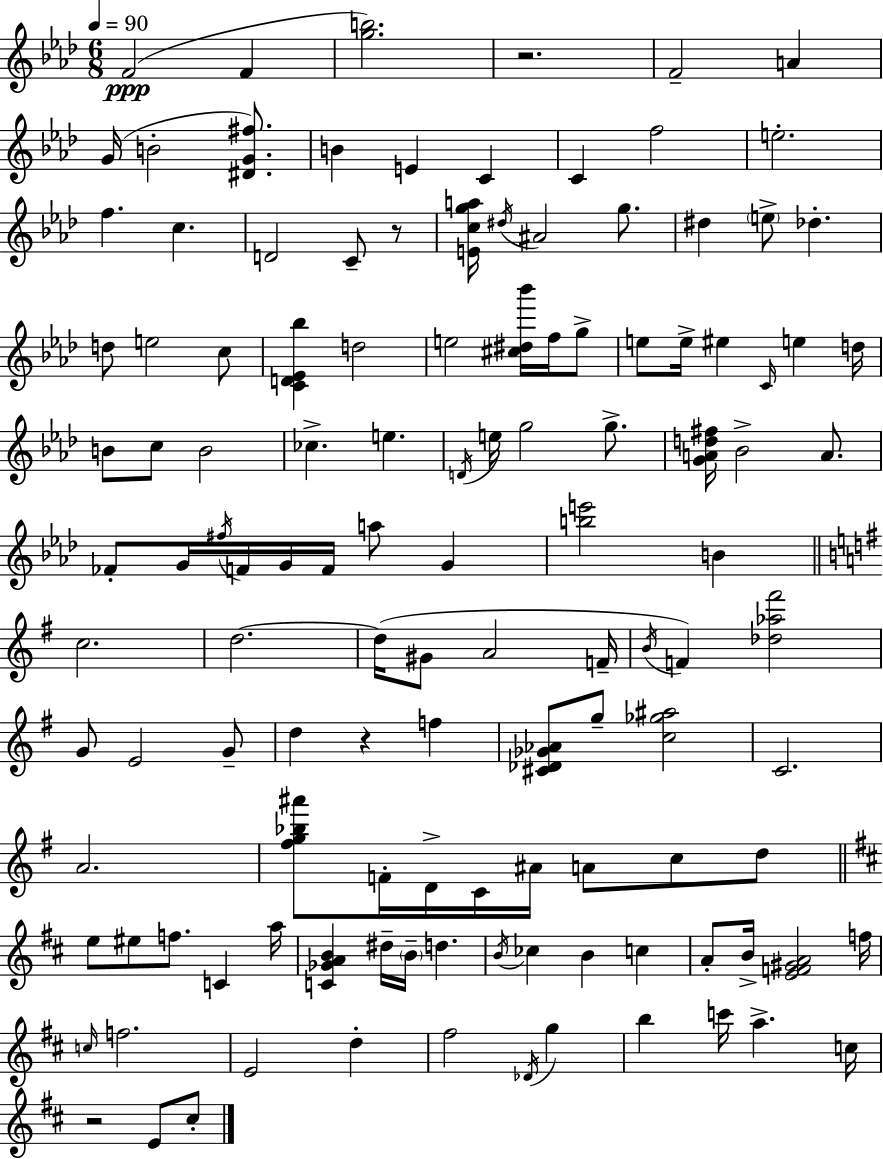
X:1
T:
M:6/8
L:1/8
Q:1/4=90
K:Fm
(!ppp!F4 F2 | [g=b]6) | z6 | !tenuto!F4 =A2 |
(G/2 .=B4 [^DG^f]3/2) | =B2 =E2 C2 | C2 f4 | .=e6 |
f3 c3 | =D4 !tenuto!C z | [=Ecg=a]/2 {/^d/2} ^A4 g3/2 | ^d2 !accent!=e ._d3 |
=d =e4 c | [C=DEb]2 =d4 | =e4 [^c^db']/2 f/2 !accent!g | =e !accent!=e/2 ^e2 {C/2} =e2 =d/2 |
=B c =B4 | !accent!_c3 =e3 | {/=D/2} =e/2 g4 !accent!g3/2 | [G=A=d^f]/2 !accent!B4 =A3/2 |
._F G/2 {/^f/2} =F/2 G/2 =F/2 =a G2 | [=b=e']4 =B2 ||
K:G
c6 | d6- | (d/2 ^G A4 !tenuto!=F/2 | {/B/2} =F2) [_d_a^f']4 |
G E4 !tenuto!G | d2 z2 =f2 | [^C_D_G_A] !tenuto!=g [=c_g^a]4 | C6 |
A6 | [fg_b^a'] .=F/2 !accent!D/2 C/2 ^A/2 =A c d ||
K:D
e ^e =f3/2 =C2 a/2 | [=C_GAB]2 !tenuto!^d/2 !tenuto!B/2 =d3 | {/B/2} _c2 B2 =c2 | .A !accent!B/2 [E=F^GA]4 =f/2 |
{=c/2} =f6 | E4 .d2 | f4 {/_D/2} g2 | b2 =c'/2 !accent!a3 =c/2 |
z4 E .c |]